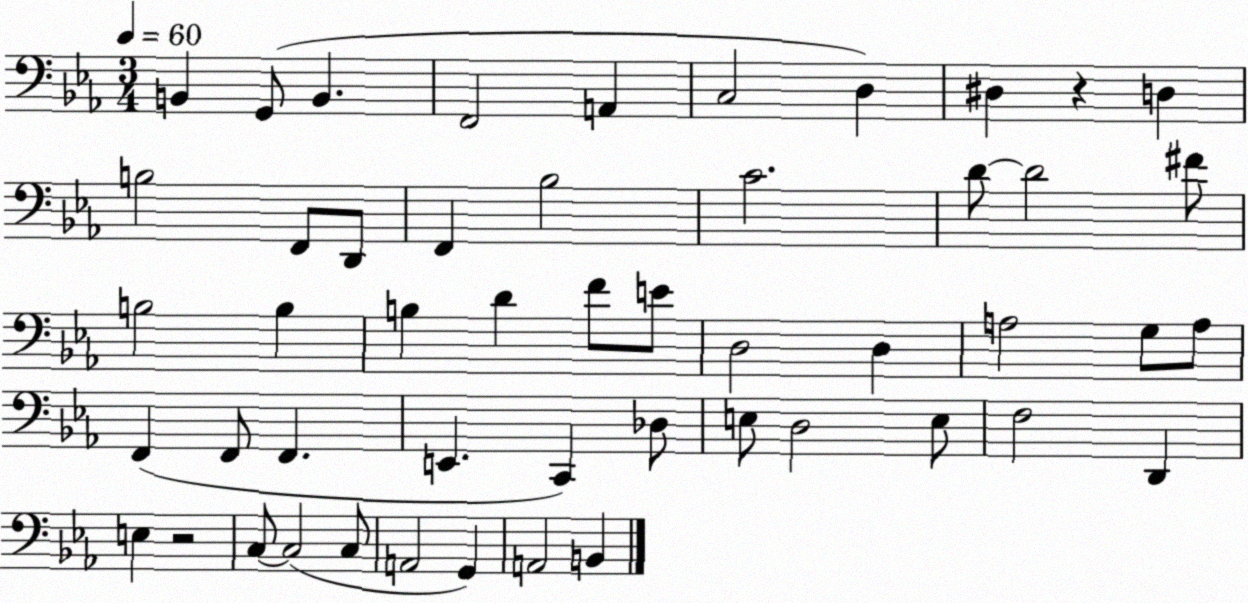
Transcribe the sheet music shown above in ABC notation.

X:1
T:
M:3/4
L:1/8
Q:1/4=60
K:Eb clef=bass
=B,,2 (G,, =B,,3 | F,,4 =A,,2 | C,4 D,2) | ^D,2 z2 =D,2 |
=B,4 F,, D,, | F,,2 B,4 | C6 | D- D4 ^F |
=B,4 =B,2 | =B,2 D2 F =E | D,4 D,2 | =A,4 G, =A, |
(F,,2 F,, F,,3 | =E,,3 C,,2) _D, | =E, D,4 =E, | F,4 D,,2 |
=E,2 z4 | C,- (C,4 C, | =A,,4 G,,2) | =A,,4 =B,,2 |]